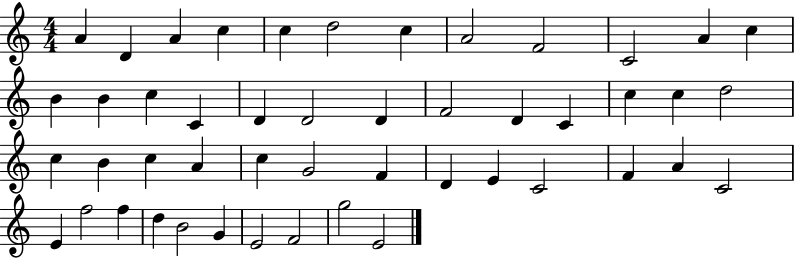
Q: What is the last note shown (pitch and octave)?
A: E4